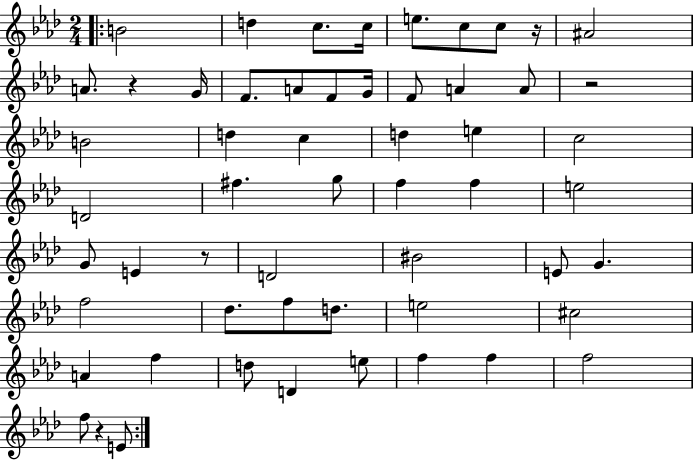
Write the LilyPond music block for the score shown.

{
  \clef treble
  \numericTimeSignature
  \time 2/4
  \key aes \major
  \repeat volta 2 { \bar ".|:" b'2 | d''4 c''8. c''16 | e''8. c''8 c''8 r16 | ais'2 | \break a'8. r4 g'16 | f'8. a'8 f'8 g'16 | f'8 a'4 a'8 | r2 | \break b'2 | d''4 c''4 | d''4 e''4 | c''2 | \break d'2 | fis''4. g''8 | f''4 f''4 | e''2 | \break g'8 e'4 r8 | d'2 | bis'2 | e'8 g'4. | \break f''2 | des''8. f''8 d''8. | e''2 | cis''2 | \break a'4 f''4 | d''8 d'4 e''8 | f''4 f''4 | f''2 | \break f''8 r4 e'8 | }
}